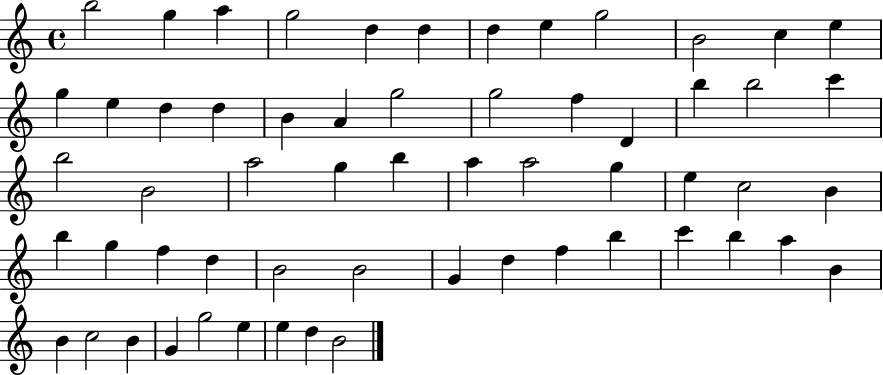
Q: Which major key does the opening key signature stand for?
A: C major